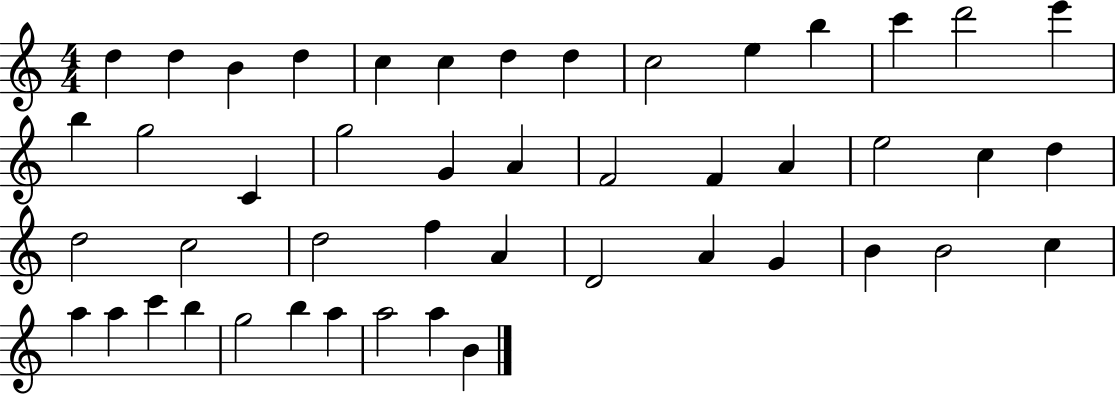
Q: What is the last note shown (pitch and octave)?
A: B4